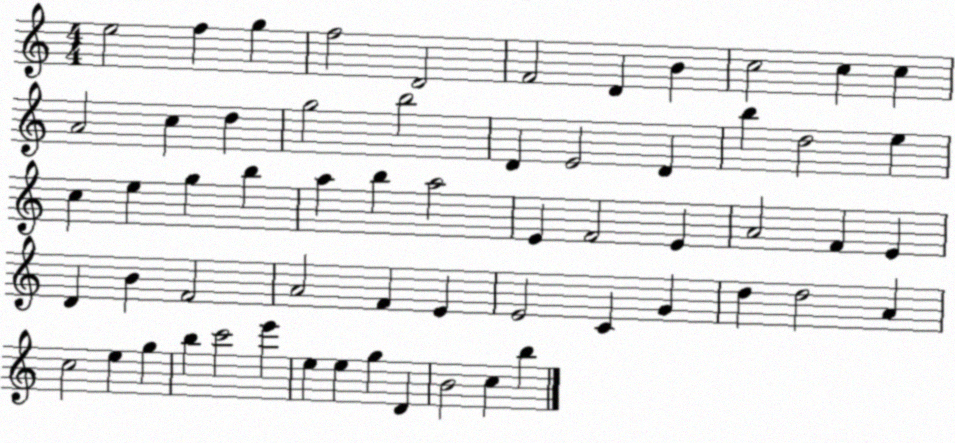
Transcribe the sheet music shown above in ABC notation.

X:1
T:
M:4/4
L:1/8
K:C
e4 f2 g2 | f4 D4 | F4 D2 B2 | c4 c2 c2 |
A4 c2 d2 | g4 b4 | D2 E4 D2 | b2 d4 e2 |
c2 e2 g2 b2 | a2 b2 a4 | E2 F4 E2 | A4 F2 E2 |
D2 B2 F4 | A4 F2 E2 | E4 C2 G2 | d2 d4 A2 |
c4 e2 g2 | b2 c'4 e'2 | e2 e2 g2 D2 | B4 c2 b2 |]